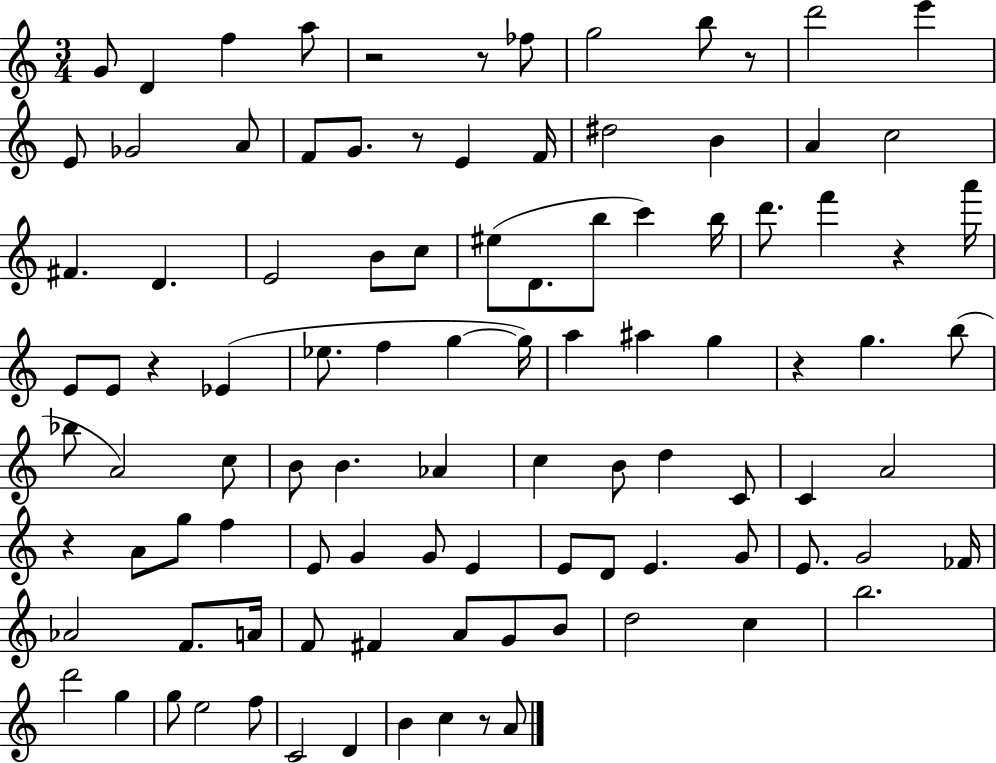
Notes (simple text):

G4/e D4/q F5/q A5/e R/h R/e Fb5/e G5/h B5/e R/e D6/h E6/q E4/e Gb4/h A4/e F4/e G4/e. R/e E4/q F4/s D#5/h B4/q A4/q C5/h F#4/q. D4/q. E4/h B4/e C5/e E#5/e D4/e. B5/e C6/q B5/s D6/e. F6/q R/q A6/s E4/e E4/e R/q Eb4/q Eb5/e. F5/q G5/q G5/s A5/q A#5/q G5/q R/q G5/q. B5/e Bb5/e A4/h C5/e B4/e B4/q. Ab4/q C5/q B4/e D5/q C4/e C4/q A4/h R/q A4/e G5/e F5/q E4/e G4/q G4/e E4/q E4/e D4/e E4/q. G4/e E4/e. G4/h Fb4/s Ab4/h F4/e. A4/s F4/e F#4/q A4/e G4/e B4/e D5/h C5/q B5/h. D6/h G5/q G5/e E5/h F5/e C4/h D4/q B4/q C5/q R/e A4/e